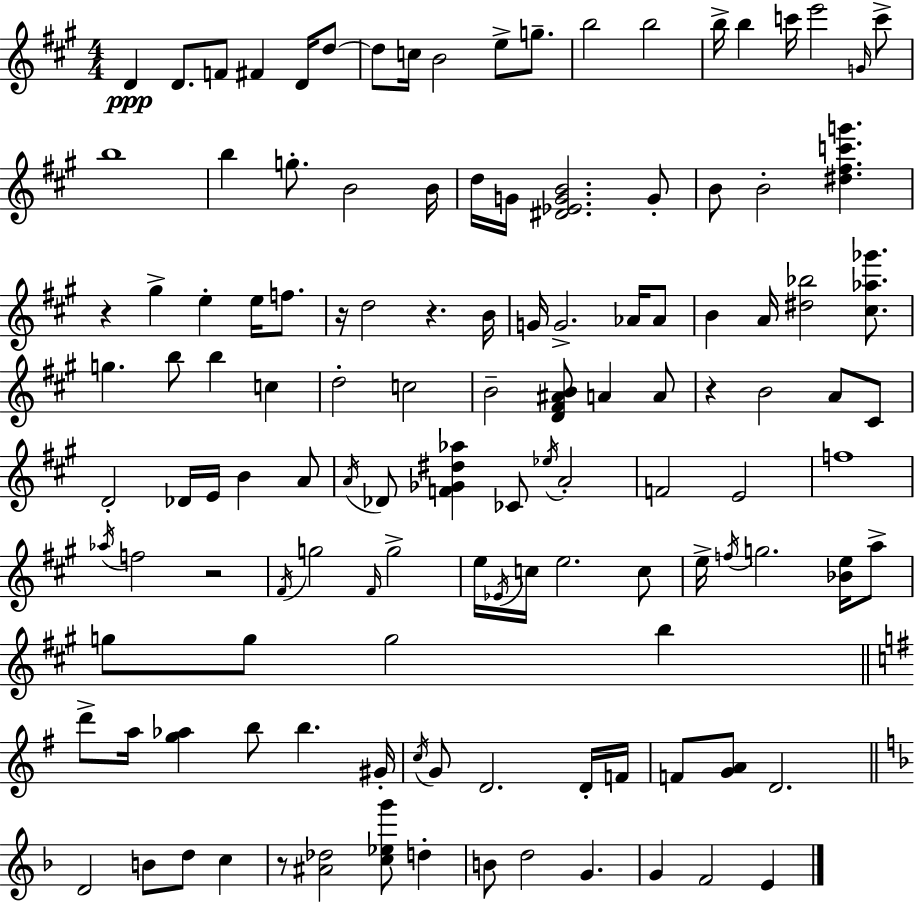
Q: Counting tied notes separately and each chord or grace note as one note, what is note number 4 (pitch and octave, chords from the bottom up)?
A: F#4